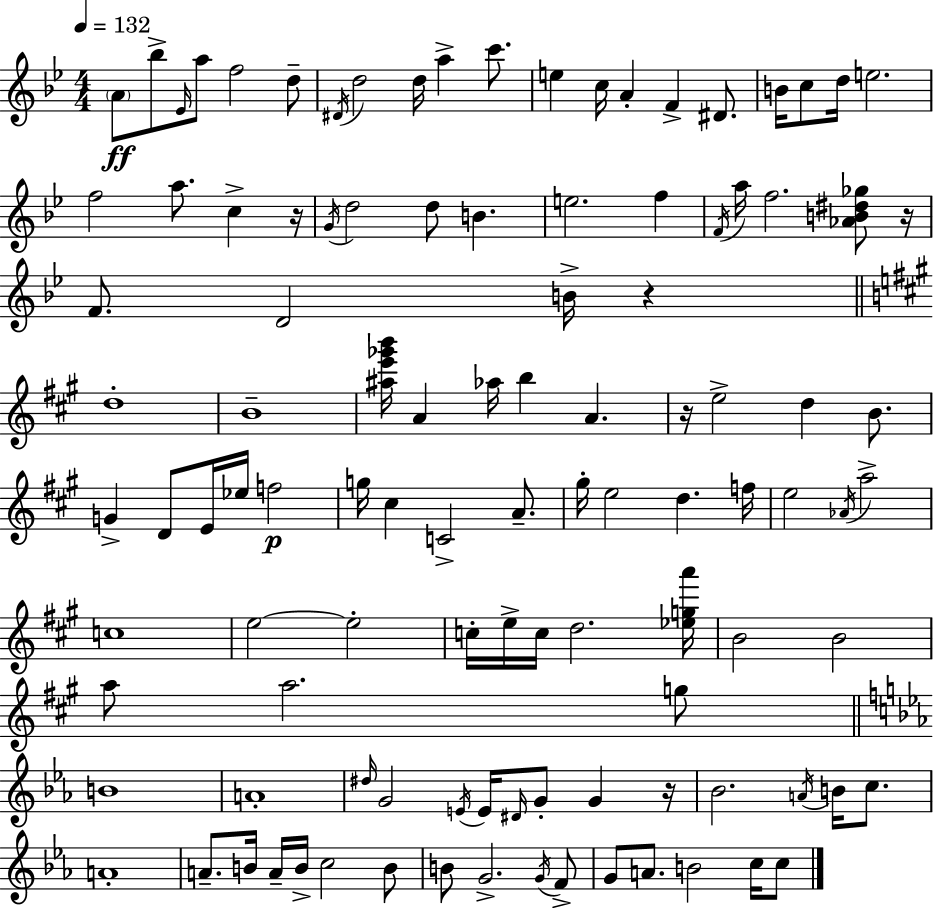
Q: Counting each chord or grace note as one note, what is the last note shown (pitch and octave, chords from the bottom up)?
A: C5